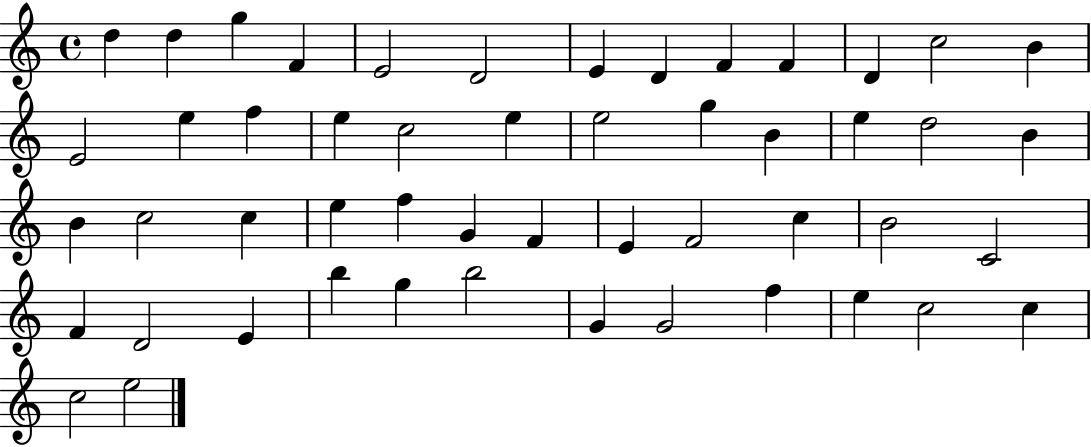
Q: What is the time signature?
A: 4/4